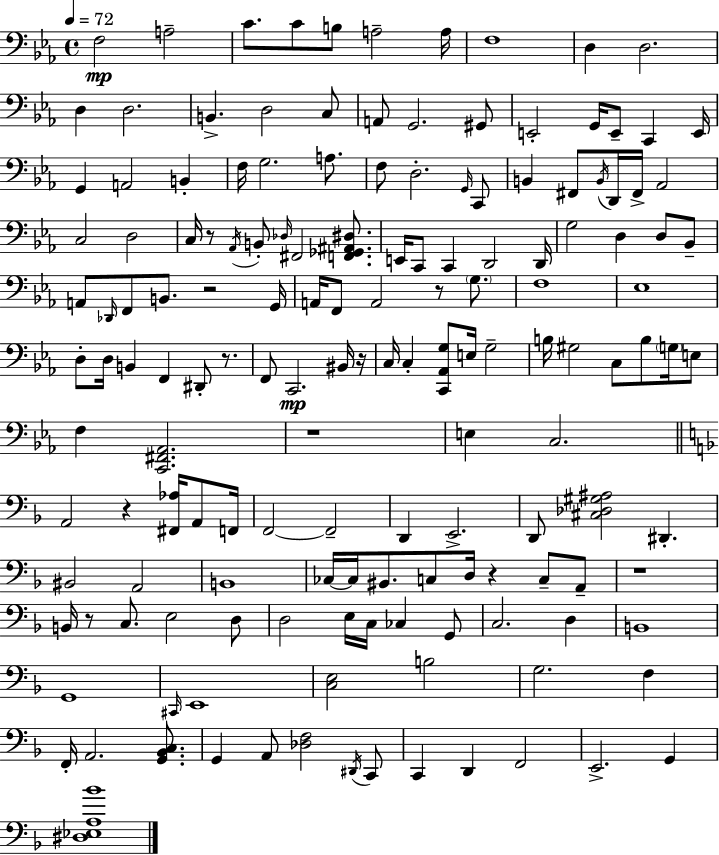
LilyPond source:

{
  \clef bass
  \time 4/4
  \defaultTimeSignature
  \key c \minor
  \tempo 4 = 72
  f2\mp a2-- | c'8. c'8 b8 a2-- a16 | f1 | d4 d2. | \break d4 d2. | b,4.-> d2 c8 | a,8 g,2. gis,8 | e,2-. g,16 e,8-- c,4 e,16 | \break g,4 a,2 b,4-. | f16 g2. a8. | f8 d2.-. \grace { g,16 } c,8 | b,4 fis,8 \acciaccatura { b,16 } d,16 fis,16-> aes,2 | \break c2 d2 | c16 r8 \acciaccatura { aes,16 } b,8-. \grace { des16 } fis,2 <f, ges, ais, dis>8. | e,16 c,8 c,4 d,2 d,16 | g2 d4 d8 bes,8-- | \break a,8 \grace { des,16 } f,8 b,8. r2 g,16 | a,16 f,8 a,2 r8 \parenthesize g8. | f1 | ees1 | \break d8-. d16 b,4 f,4 dis,8-. r8. | f,8 c,2.\mp bis,16 r16 | c16 c4-. <c, aes, g>8 e16 g2-- | b16 gis2 c8 b8 \parenthesize g16 e8 | \break f4 <c, fis, aes,>2. | r1 | e4 c2. | \bar "||" \break \key f \major a,2 r4 <fis, aes>16 a,8 f,16 | f,2~ f,2-- | d,4 e,2.-> | d,8 <cis des gis ais>2 dis,4.-. | \break bis,2 a,2 | b,1 | ces16~ ces16 bis,8. c8 d16 r4 c8-- a,8-- | r1 | \break b,16 r8 c8. e2 d8 | d2 e16 c16 ces4 g,8 | c2. d4 | b,1 | \break g,1 | \grace { cis,16 } e,1 | <c e>2 b2 | g2. f4 | \break f,16-. a,2. <g, bes, c>8. | g,4 a,8 <des f>2 \acciaccatura { dis,16 } c,8 | c,4 d,4 f,2 | e,2.-> g,4 | \break <dis ees a bes'>1 | \bar "|."
}